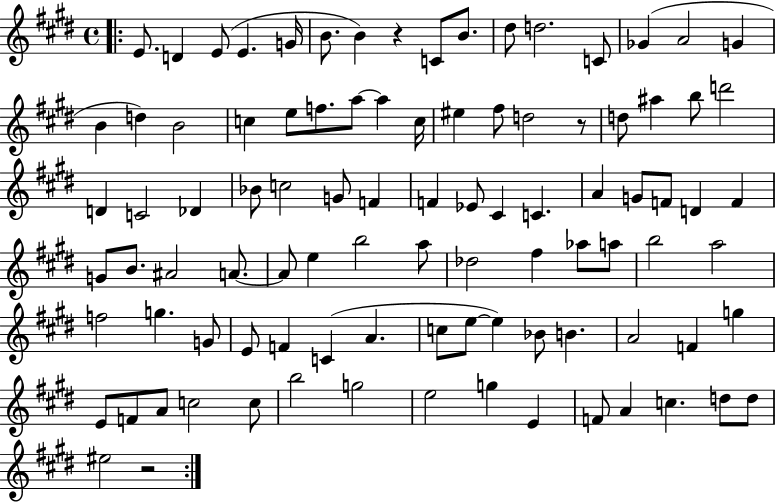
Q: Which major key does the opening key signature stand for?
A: E major